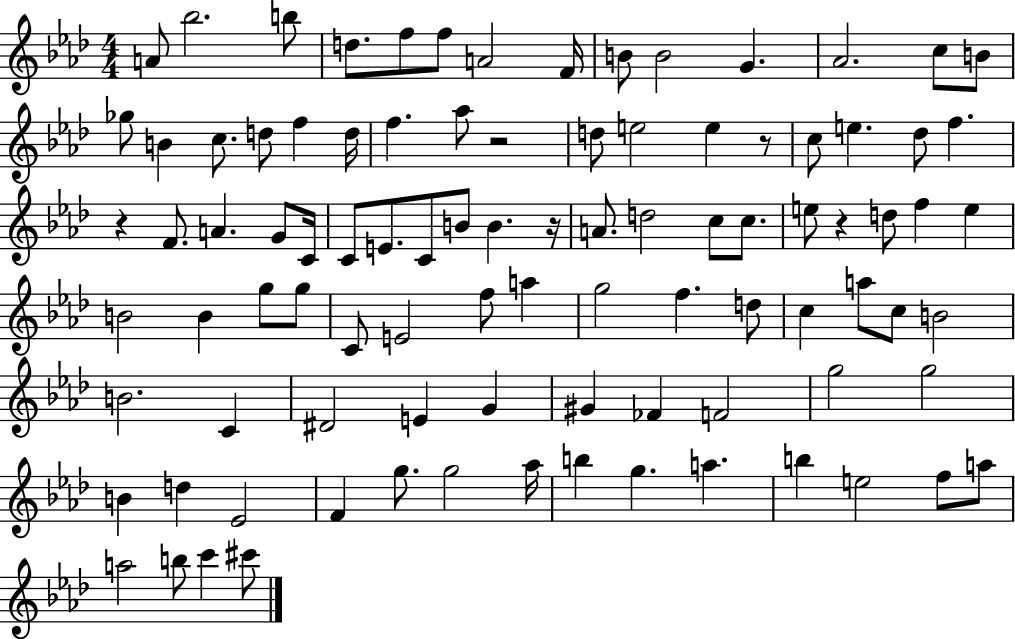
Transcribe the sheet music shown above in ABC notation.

X:1
T:
M:4/4
L:1/8
K:Ab
=A b6 =b | =d3/2 f f =A4 F/2 | =B =B4 G3 | A6 c =B |
_g =B2 c3/2 =d f2 =d/2 | f3 a z4 | =d =e4 =e2 z | c =e3 d f3 |
z2 F3/2 =A3 G C/2 | C =E3/2 C =B =B3 z/2 | =A3/2 =d4 c c3/2 | =e z2 =d f2 =e2 |
=B4 =B2 g g | C =E4 f =a2 | g4 f3 =d | c2 =a c =B4 |
=B6 C2 | ^D4 =E2 G2 | ^G2 _F2 =F4 | g4 g4 |
=B2 =d2 E4 | F2 g3/2 g4 a/2 | =b2 g3 =a3 | =b2 =e4 f =a |
=a4 =b c'2 ^c' |]